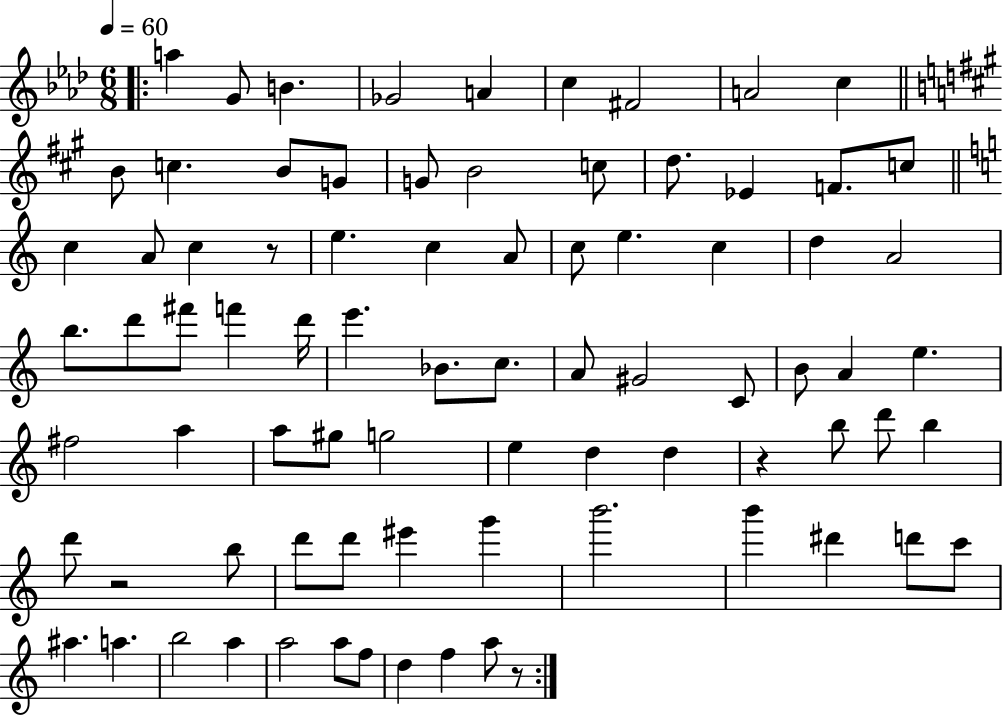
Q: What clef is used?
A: treble